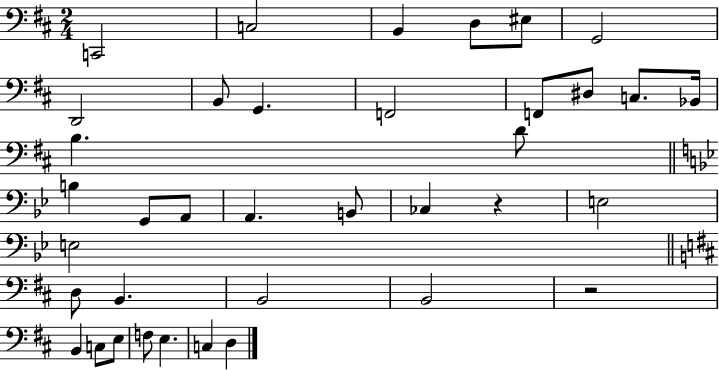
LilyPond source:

{
  \clef bass
  \numericTimeSignature
  \time 2/4
  \key d \major
  c,2 | c2 | b,4 d8 eis8 | g,2 | \break d,2 | b,8 g,4. | f,2 | f,8 dis8 c8. bes,16 | \break b4. d'8 | \bar "||" \break \key bes \major b4 g,8 a,8 | a,4. b,8 | ces4 r4 | e2 | \break e2 | \bar "||" \break \key d \major d8 b,4. | b,2 | b,2 | r2 | \break b,4 c8 e8 | f8 e4. | c4 d4 | \bar "|."
}